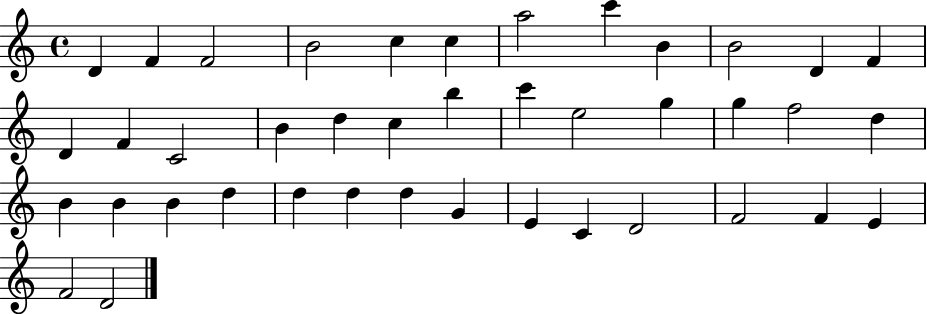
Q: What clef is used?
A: treble